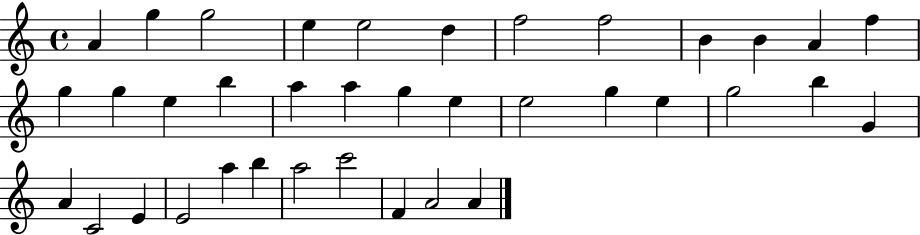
A4/q G5/q G5/h E5/q E5/h D5/q F5/h F5/h B4/q B4/q A4/q F5/q G5/q G5/q E5/q B5/q A5/q A5/q G5/q E5/q E5/h G5/q E5/q G5/h B5/q G4/q A4/q C4/h E4/q E4/h A5/q B5/q A5/h C6/h F4/q A4/h A4/q